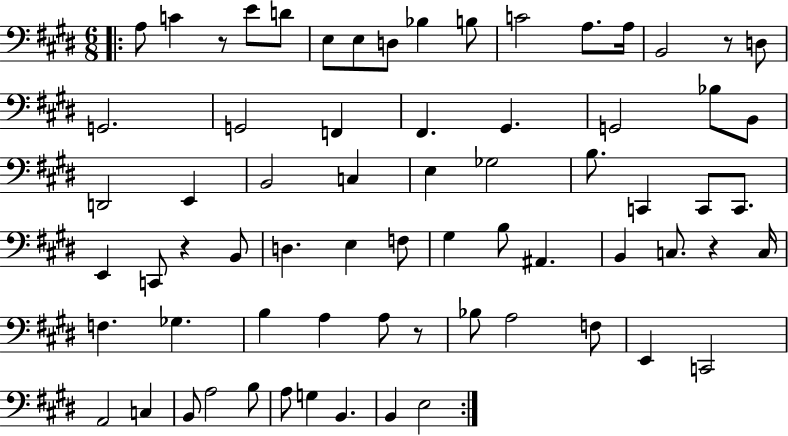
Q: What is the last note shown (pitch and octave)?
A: E3